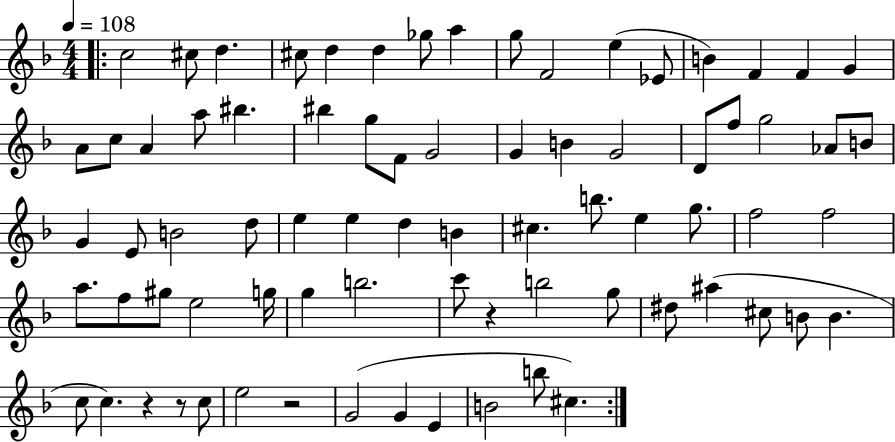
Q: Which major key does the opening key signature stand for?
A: F major